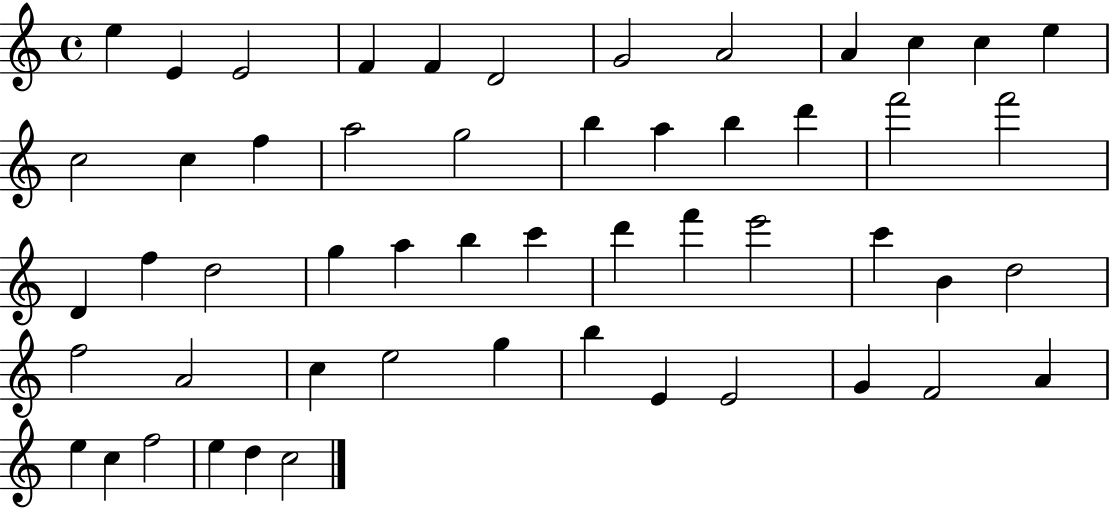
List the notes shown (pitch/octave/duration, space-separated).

E5/q E4/q E4/h F4/q F4/q D4/h G4/h A4/h A4/q C5/q C5/q E5/q C5/h C5/q F5/q A5/h G5/h B5/q A5/q B5/q D6/q F6/h F6/h D4/q F5/q D5/h G5/q A5/q B5/q C6/q D6/q F6/q E6/h C6/q B4/q D5/h F5/h A4/h C5/q E5/h G5/q B5/q E4/q E4/h G4/q F4/h A4/q E5/q C5/q F5/h E5/q D5/q C5/h